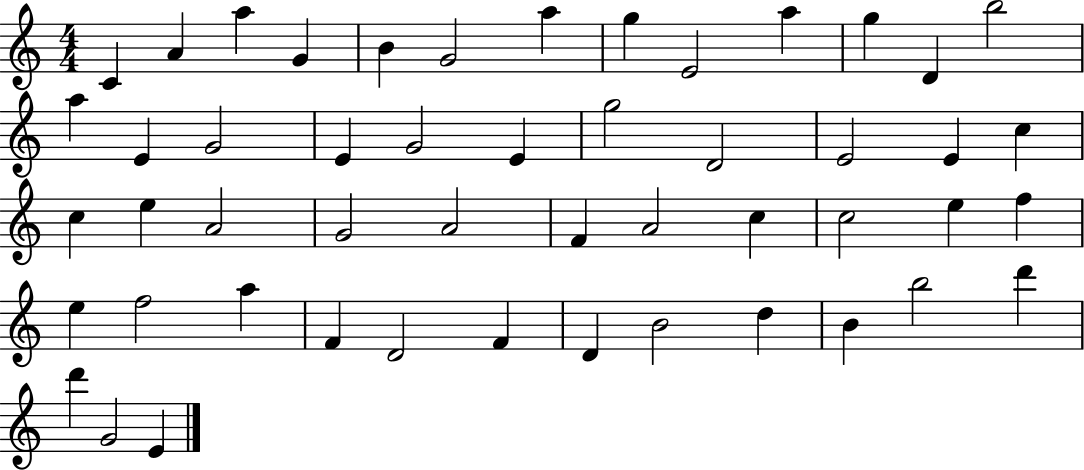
C4/q A4/q A5/q G4/q B4/q G4/h A5/q G5/q E4/h A5/q G5/q D4/q B5/h A5/q E4/q G4/h E4/q G4/h E4/q G5/h D4/h E4/h E4/q C5/q C5/q E5/q A4/h G4/h A4/h F4/q A4/h C5/q C5/h E5/q F5/q E5/q F5/h A5/q F4/q D4/h F4/q D4/q B4/h D5/q B4/q B5/h D6/q D6/q G4/h E4/q